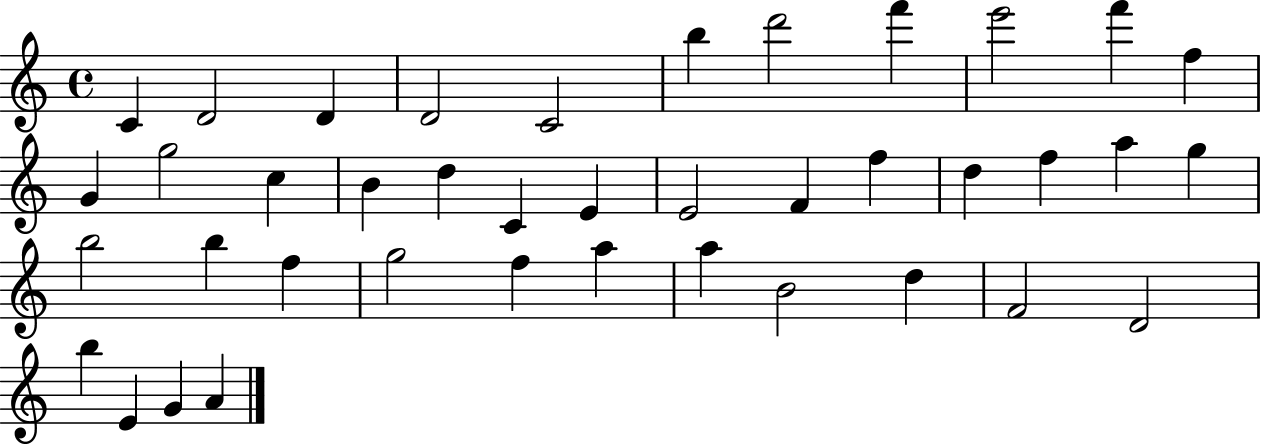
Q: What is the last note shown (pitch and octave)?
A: A4